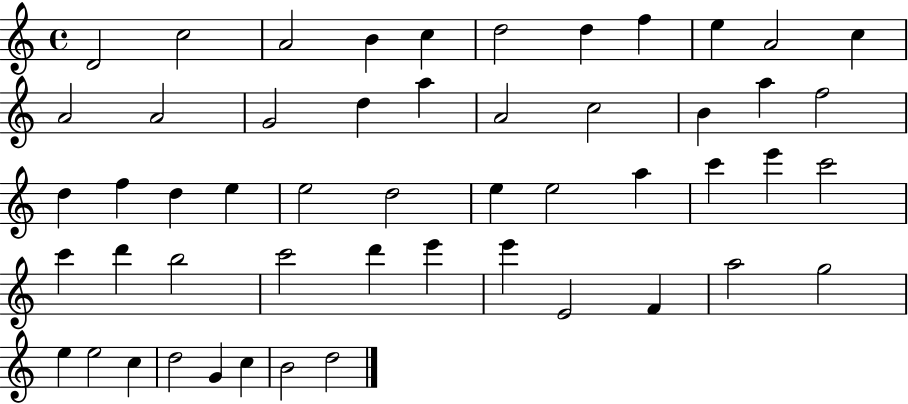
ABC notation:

X:1
T:
M:C
L:1/8
K:C
D4 c4 | A4 B2 c2 | d4 d2 f2 | e2 A4 c2 |
A4 A4 | G4 d2 a2 | A4 c4 | B2 a2 f4 |
d2 f2 d2 e2 | e4 d4 | e2 e4 a2 | c'2 e'2 c'4 |
c'2 d'2 b4 | c'4 d'2 e'2 | e'2 E4 F2 | a4 g4 |
e2 e4 c2 | d4 G2 c2 | B4 d4 |]